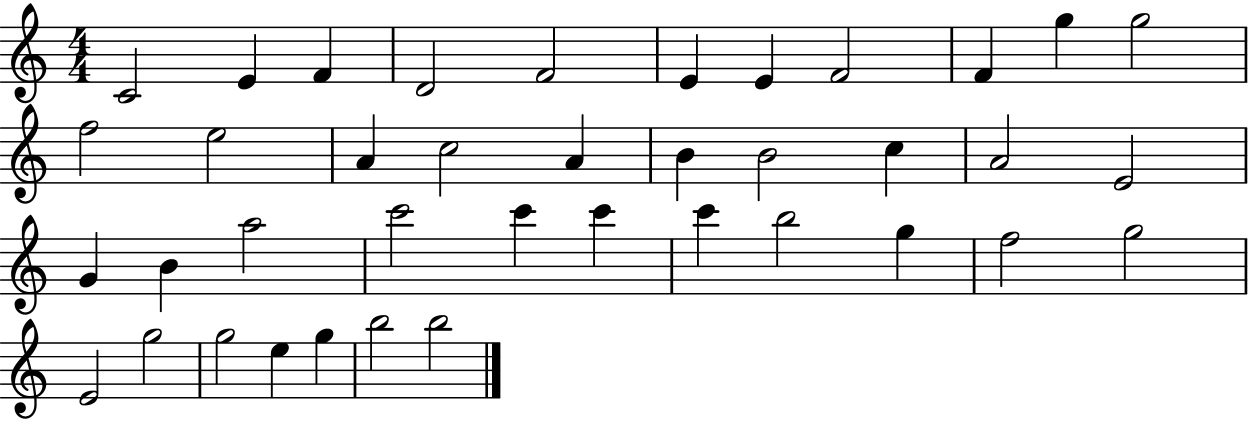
{
  \clef treble
  \numericTimeSignature
  \time 4/4
  \key c \major
  c'2 e'4 f'4 | d'2 f'2 | e'4 e'4 f'2 | f'4 g''4 g''2 | \break f''2 e''2 | a'4 c''2 a'4 | b'4 b'2 c''4 | a'2 e'2 | \break g'4 b'4 a''2 | c'''2 c'''4 c'''4 | c'''4 b''2 g''4 | f''2 g''2 | \break e'2 g''2 | g''2 e''4 g''4 | b''2 b''2 | \bar "|."
}